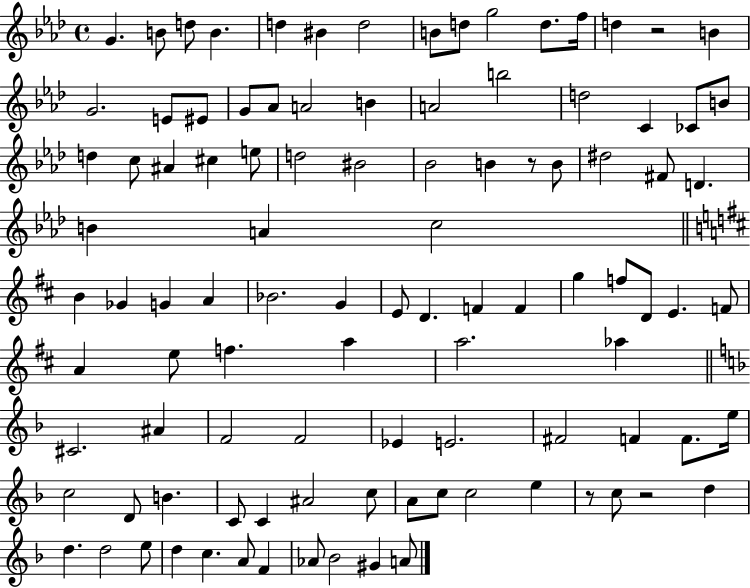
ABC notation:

X:1
T:
M:C
L:1/8
K:Ab
G3 =B =d =B3 | =d2 ^B2 =d4 | =B =d g4 =d3/2 f/2 | =d2 z4 =B2 |
G6 =E ^E | G A =A4 =B2 | =A4 =b4 | =d4 C2 _C =B |
=d2 c ^A2 ^c2 =e | =d4 ^B4 | B4 =B2 z =B | ^d4 ^F =D3 |
=B2 =A2 c4 ||
K:Bm
B2 _G2 =G2 A2 | _B6 G2 | E D3 =F2 =F2 | g2 =f D E3 =F |
A2 e =f3 a2 | a6 _a2 ||
K:Dm
^C6 ^A2 | F4 F4 | _E2 =E6 | ^F4 =F2 =F3/2 e/2 |
c4 D =B3 | C C2 ^A4 c | A c c4 e2 | z c z4 d2 |
d3 d4 e | d2 c3 A F2 | _A B4 ^G2 =A |]